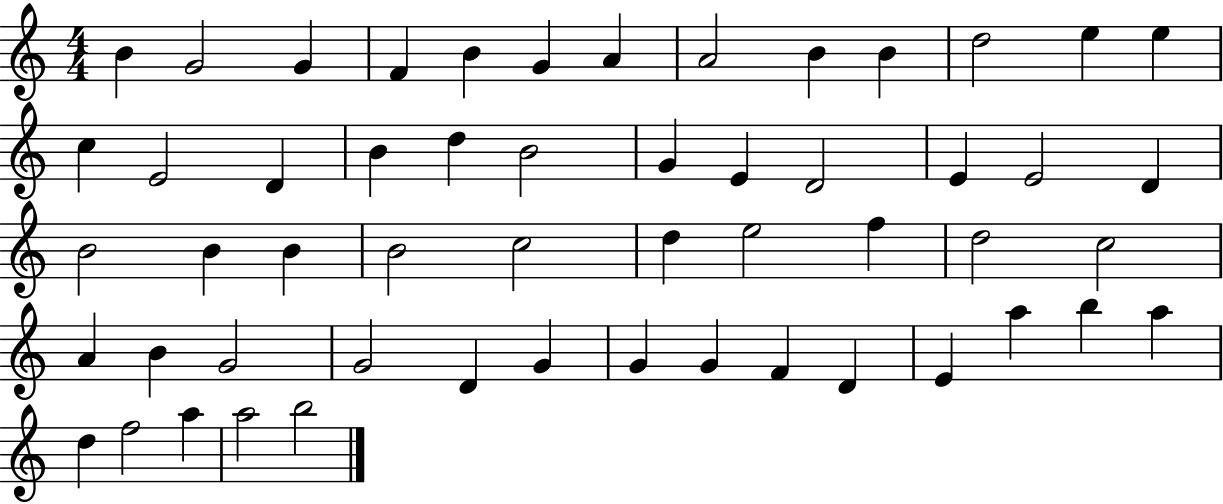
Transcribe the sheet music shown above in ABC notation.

X:1
T:
M:4/4
L:1/8
K:C
B2 G4 G2 | F2 B2 G2 A2 | A4 B2 B2 | d4 e2 e2 |
c2 E4 D2 | B2 d2 B4 | G2 E2 D4 | E2 E4 D2 |
B4 B2 B2 | B4 c4 | d2 e4 f2 | d4 c4 |
A2 B2 G4 | G4 D2 G2 | G2 G2 F2 D2 | E2 a2 b2 a2 |
d2 f4 a2 | a4 b4 |]